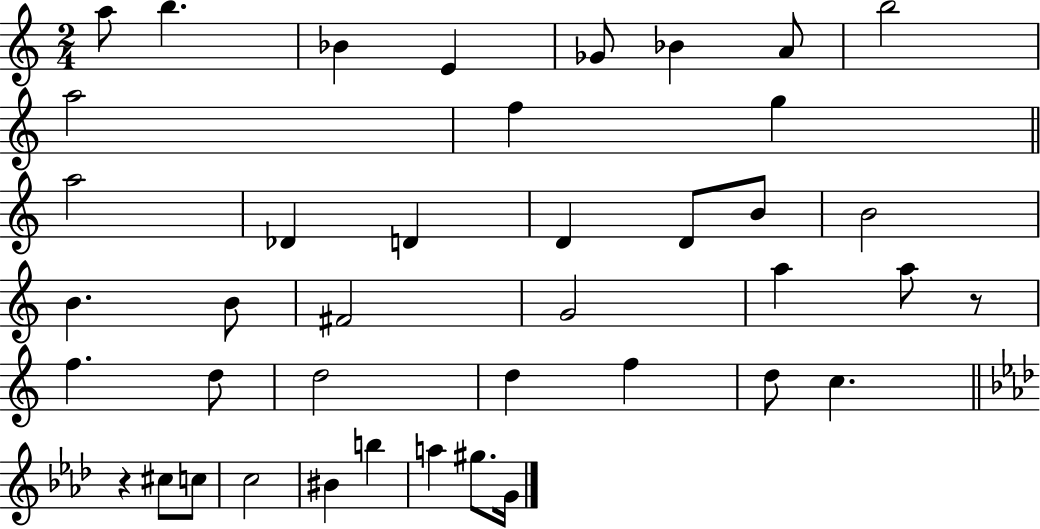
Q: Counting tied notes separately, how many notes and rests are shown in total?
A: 41